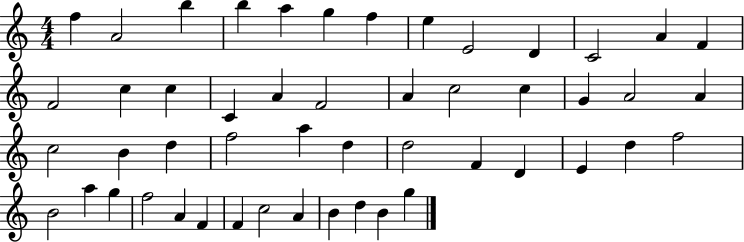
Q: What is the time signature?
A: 4/4